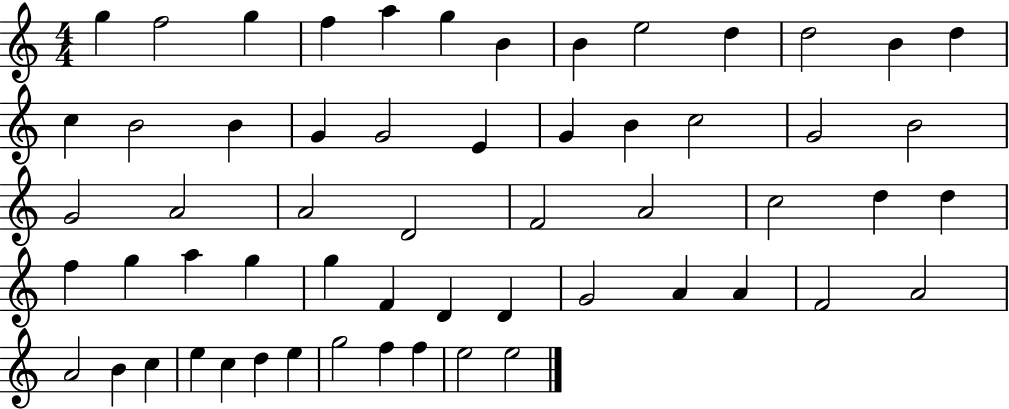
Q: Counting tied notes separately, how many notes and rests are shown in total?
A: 58